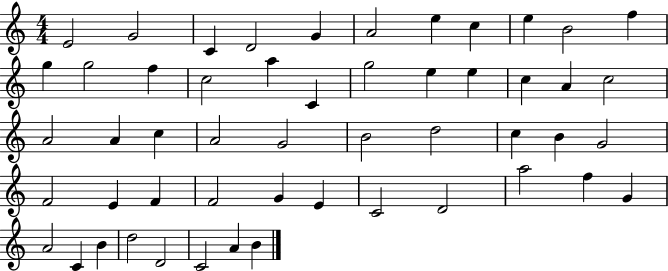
E4/h G4/h C4/q D4/h G4/q A4/h E5/q C5/q E5/q B4/h F5/q G5/q G5/h F5/q C5/h A5/q C4/q G5/h E5/q E5/q C5/q A4/q C5/h A4/h A4/q C5/q A4/h G4/h B4/h D5/h C5/q B4/q G4/h F4/h E4/q F4/q F4/h G4/q E4/q C4/h D4/h A5/h F5/q G4/q A4/h C4/q B4/q D5/h D4/h C4/h A4/q B4/q